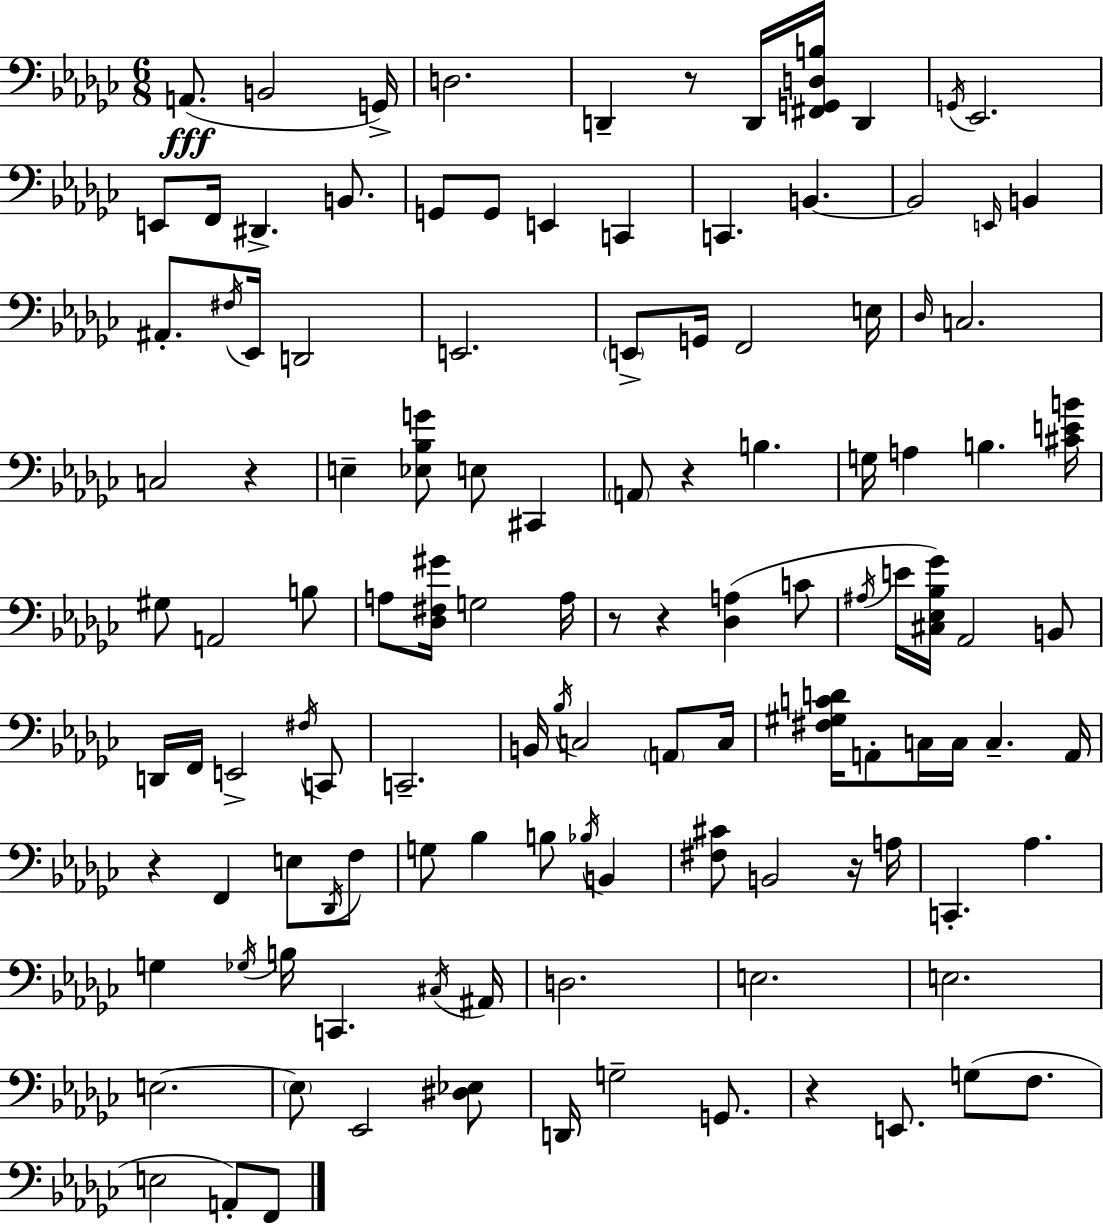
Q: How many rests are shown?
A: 8